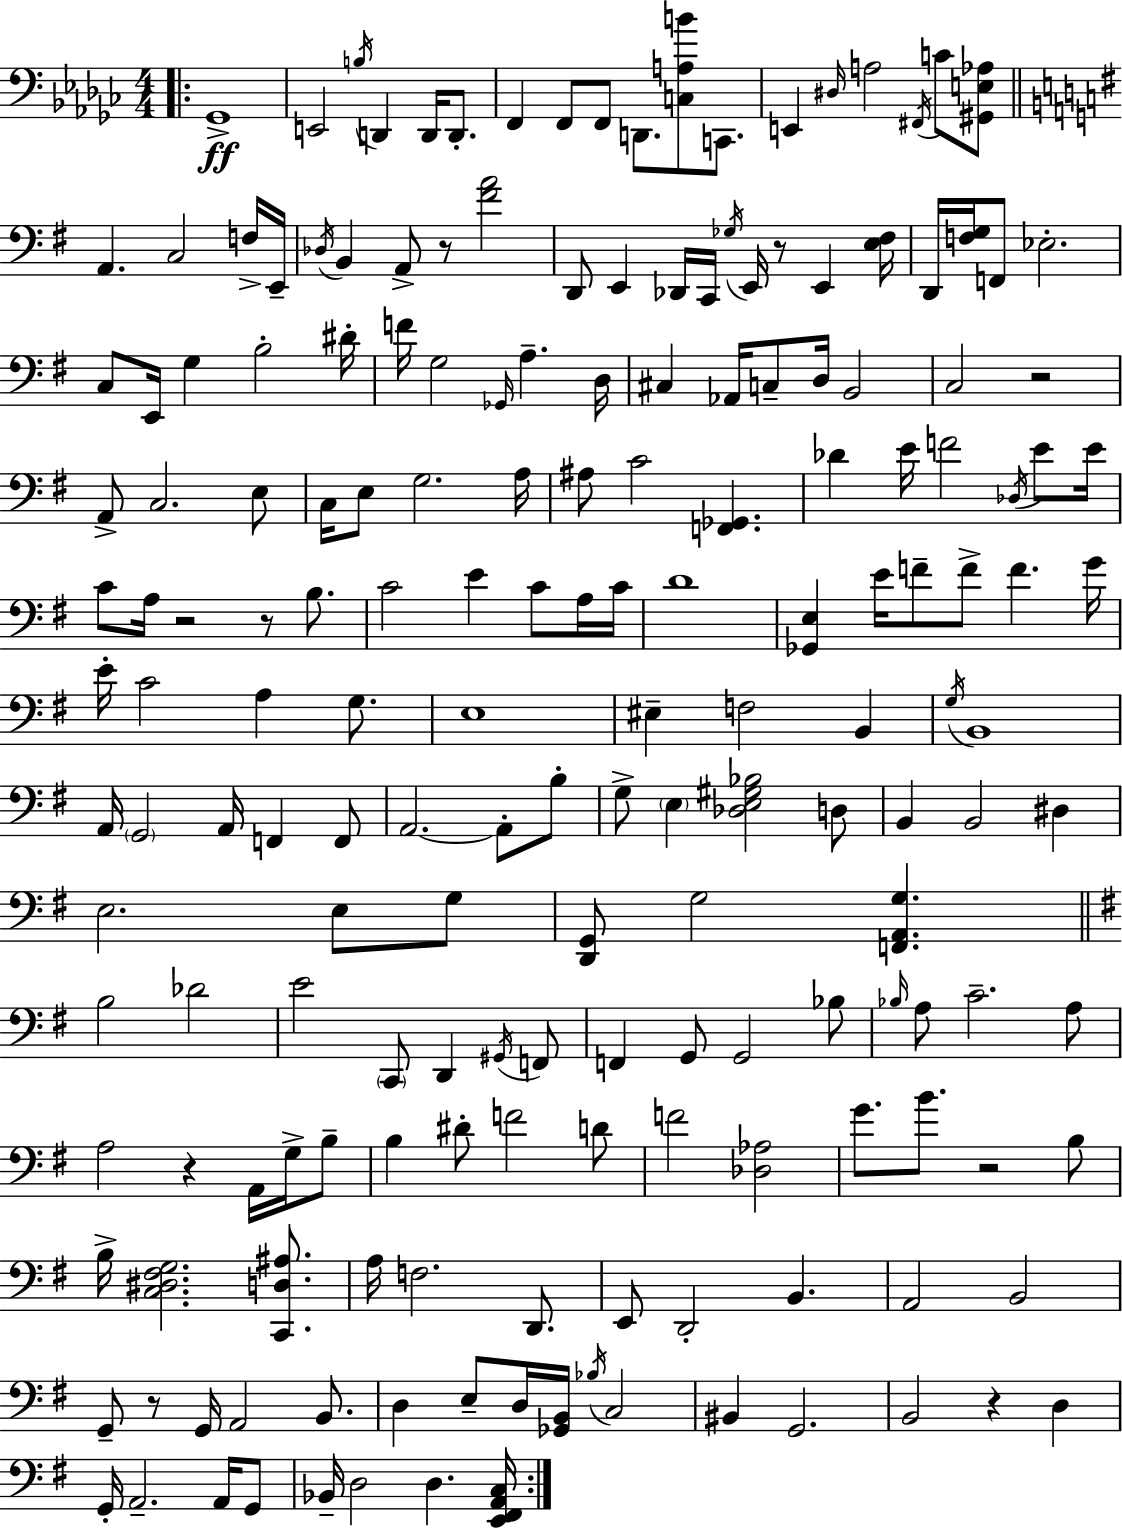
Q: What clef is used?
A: bass